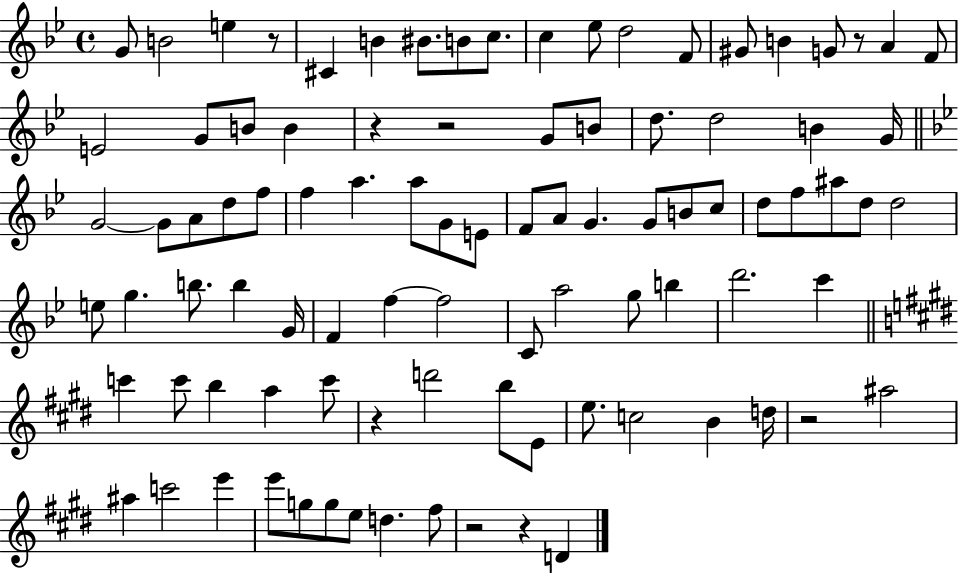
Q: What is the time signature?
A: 4/4